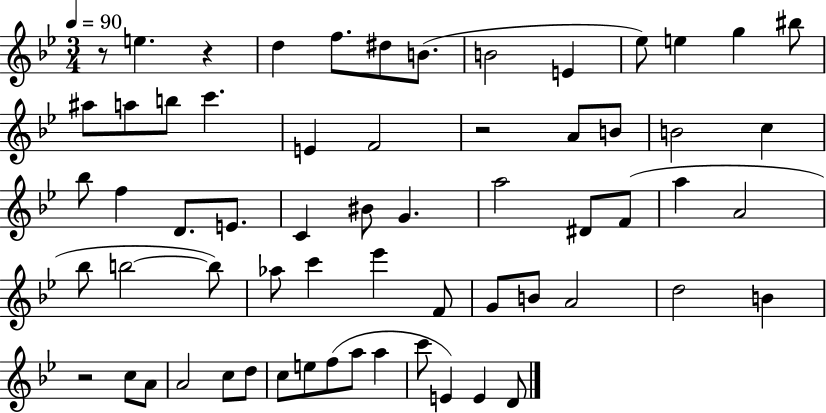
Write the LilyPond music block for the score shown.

{
  \clef treble
  \numericTimeSignature
  \time 3/4
  \key bes \major
  \tempo 4 = 90
  r8 e''4. r4 | d''4 f''8. dis''8 b'8.( | b'2 e'4 | ees''8) e''4 g''4 bis''8 | \break ais''8 a''8 b''8 c'''4. | e'4 f'2 | r2 a'8 b'8 | b'2 c''4 | \break bes''8 f''4 d'8. e'8. | c'4 bis'8 g'4. | a''2 dis'8 f'8( | a''4 a'2 | \break bes''8 b''2~ b''8) | aes''8 c'''4 ees'''4 f'8 | g'8 b'8 a'2 | d''2 b'4 | \break r2 c''8 a'8 | a'2 c''8 d''8 | c''8 e''8 f''8( a''8 a''4 | c'''8 e'4) e'4 d'8 | \break \bar "|."
}